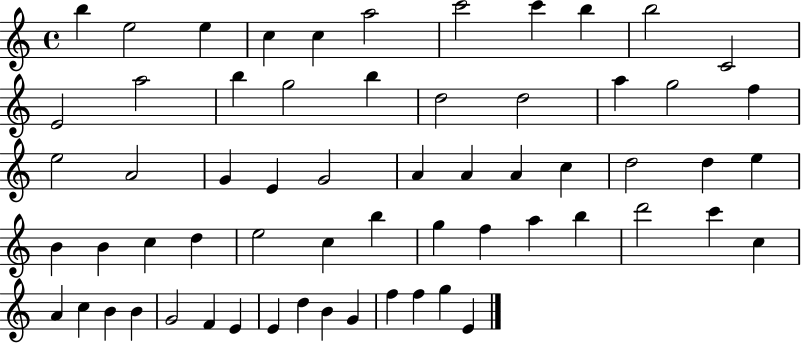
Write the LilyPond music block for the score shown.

{
  \clef treble
  \time 4/4
  \defaultTimeSignature
  \key c \major
  b''4 e''2 e''4 | c''4 c''4 a''2 | c'''2 c'''4 b''4 | b''2 c'2 | \break e'2 a''2 | b''4 g''2 b''4 | d''2 d''2 | a''4 g''2 f''4 | \break e''2 a'2 | g'4 e'4 g'2 | a'4 a'4 a'4 c''4 | d''2 d''4 e''4 | \break b'4 b'4 c''4 d''4 | e''2 c''4 b''4 | g''4 f''4 a''4 b''4 | d'''2 c'''4 c''4 | \break a'4 c''4 b'4 b'4 | g'2 f'4 e'4 | e'4 d''4 b'4 g'4 | f''4 f''4 g''4 e'4 | \break \bar "|."
}